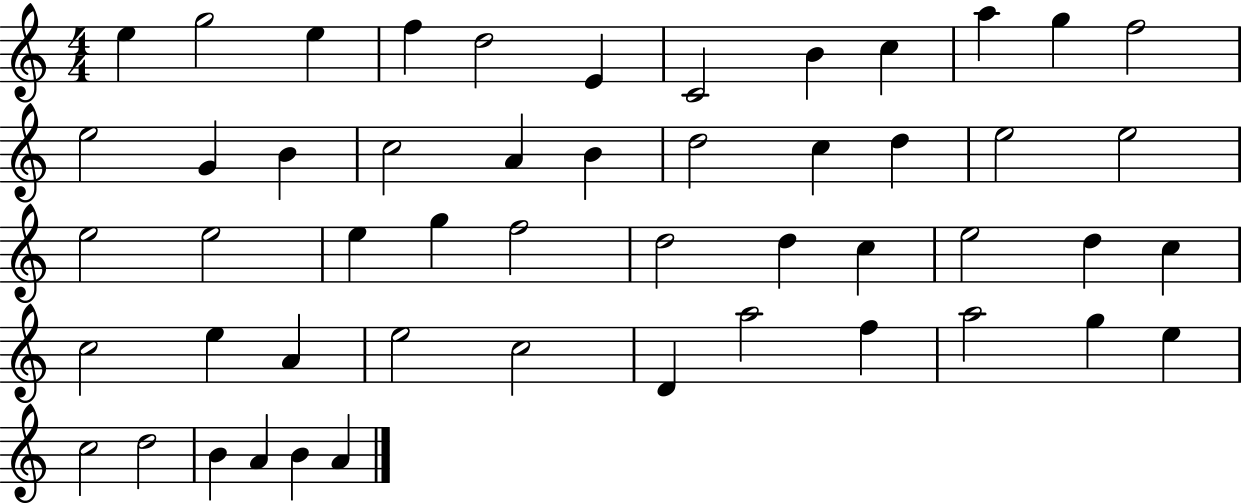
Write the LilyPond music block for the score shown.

{
  \clef treble
  \numericTimeSignature
  \time 4/4
  \key c \major
  e''4 g''2 e''4 | f''4 d''2 e'4 | c'2 b'4 c''4 | a''4 g''4 f''2 | \break e''2 g'4 b'4 | c''2 a'4 b'4 | d''2 c''4 d''4 | e''2 e''2 | \break e''2 e''2 | e''4 g''4 f''2 | d''2 d''4 c''4 | e''2 d''4 c''4 | \break c''2 e''4 a'4 | e''2 c''2 | d'4 a''2 f''4 | a''2 g''4 e''4 | \break c''2 d''2 | b'4 a'4 b'4 a'4 | \bar "|."
}